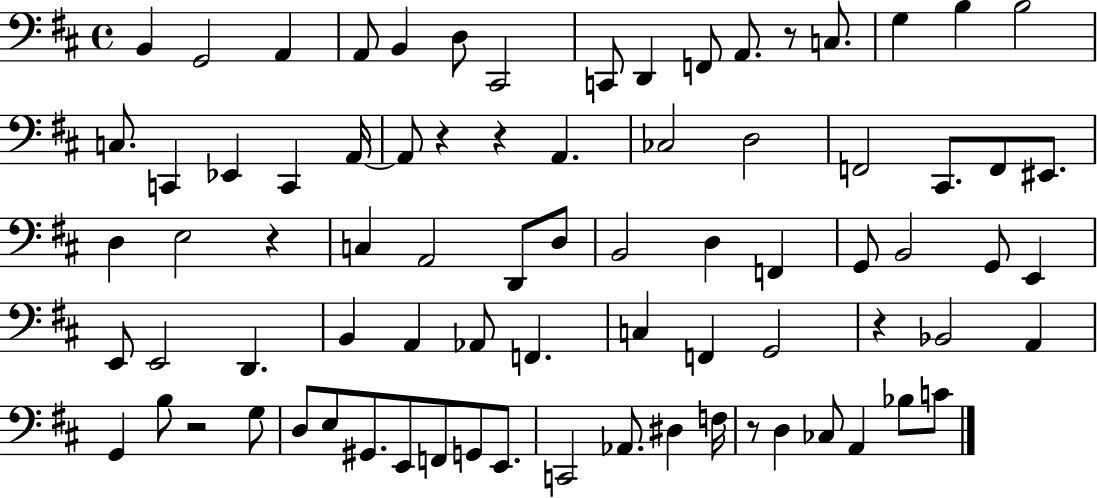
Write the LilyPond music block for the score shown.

{
  \clef bass
  \time 4/4
  \defaultTimeSignature
  \key d \major
  b,4 g,2 a,4 | a,8 b,4 d8 cis,2 | c,8 d,4 f,8 a,8. r8 c8. | g4 b4 b2 | \break c8. c,4 ees,4 c,4 a,16~ | a,8 r4 r4 a,4. | ces2 d2 | f,2 cis,8. f,8 eis,8. | \break d4 e2 r4 | c4 a,2 d,8 d8 | b,2 d4 f,4 | g,8 b,2 g,8 e,4 | \break e,8 e,2 d,4. | b,4 a,4 aes,8 f,4. | c4 f,4 g,2 | r4 bes,2 a,4 | \break g,4 b8 r2 g8 | d8 e8 gis,8. e,8 f,8 g,8 e,8. | c,2 aes,8. dis4 f16 | r8 d4 ces8 a,4 bes8 c'8 | \break \bar "|."
}